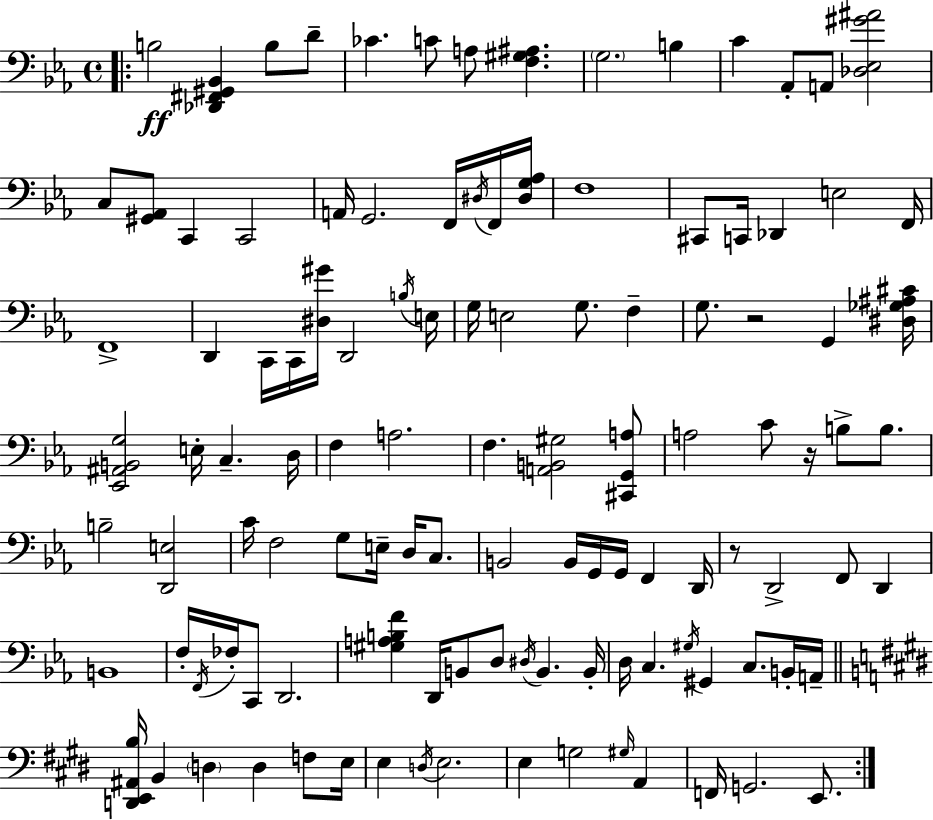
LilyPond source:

{
  \clef bass
  \time 4/4
  \defaultTimeSignature
  \key c \minor
  \repeat volta 2 { \bar ".|:" b2\ff <des, fis, gis, bes,>4 b8 d'8-- | ces'4. c'8 a8 <f gis ais>4. | \parenthesize g2. b4 | c'4 aes,8-. a,8 <des ees gis' ais'>2 | \break c8 <gis, aes,>8 c,4 c,2 | a,16 g,2. f,16 \acciaccatura { dis16 } f,16 <dis g aes>16 | f1 | cis,8 c,16 des,4 e2 f,16 | \break f,1-> | d,4 c,16 c,16 <dis gis'>16 d,2 \acciaccatura { b16 } e16 | g16 e2 g8. f4-- | g8. r2 g,4 <dis ges ais cis'>16 | \break <ees, ais, b, g>2 e16-. c4.-- d16 | f4 a2. | f4. <a, b, gis>2 <cis, g, a>8 | a2 c'8 r16 b8-> b8. | \break b2-- <d, e>2 | c'16 f2 g8 e16-- d16 c8. | b,2 b,16 g,16 g,16 f,4 d,16 | r8 d,2-> f,8 d,4 | \break b,1 | f16-. \acciaccatura { f,16 } fes16-. c,8 d,2. | <gis a b f'>4 d,16 b,8 d8 \acciaccatura { dis16 } b,4. b,16-. | d16 c4. \acciaccatura { gis16 } gis,4 c8. b,16-. a,16-- | \break \bar "||" \break \key e \major <d, e, ais, b>16 b,4 \parenthesize d4 d4 f8 e16 | e4 \acciaccatura { d16 } e2. | e4 g2 \grace { gis16 } a,4 | f,16 g,2. e,8. | \break }
}